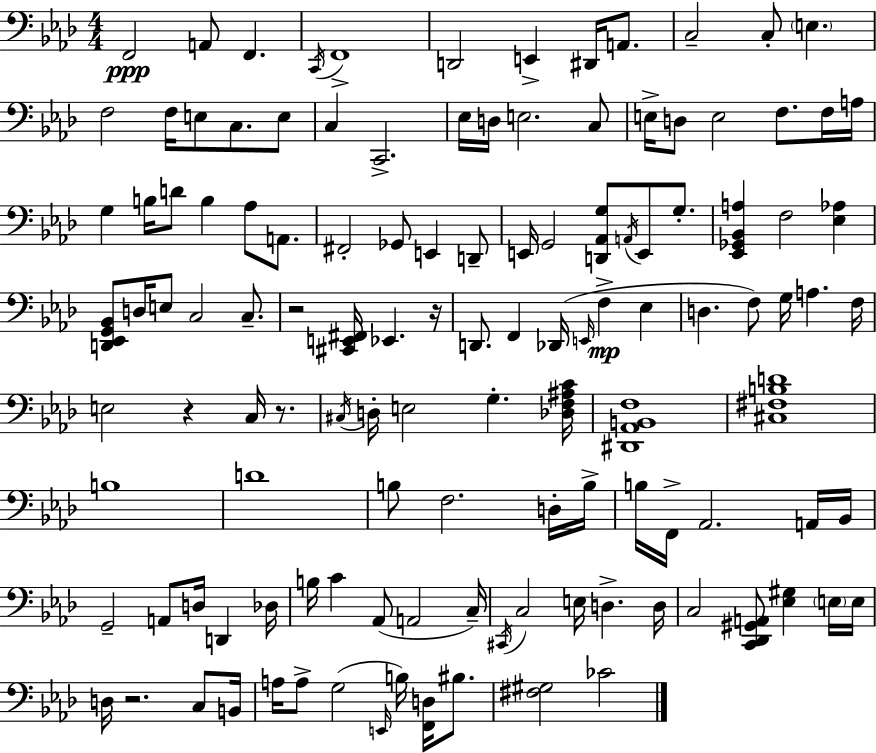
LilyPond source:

{
  \clef bass
  \numericTimeSignature
  \time 4/4
  \key aes \major
  f,2\ppp a,8 f,4. | \acciaccatura { c,16 } f,1-> | d,2 e,4-> dis,16 a,8. | c2-- c8-. \parenthesize e4. | \break f2 f16 e8 c8. e8 | c4 c,2.-> | ees16 d16 e2. c8 | e16-> d8 e2 f8. f16 a16 | \break g4 b16 d'8 b4 aes8 a,8. | fis,2-. ges,8 e,4 d,8-- | e,16 g,2 <d, aes, g>8 \acciaccatura { a,16 } e,8 g8.-. | <ees, ges, bes, a>4 f2 <ees aes>4 | \break <d, ees, g, bes,>8 d16 e8 c2 c8.-- | r2 <cis, e, fis,>16 ees,4. r16 | d,8. f,4 des,16( \grace { e,16 } f4->\mp ees4 | d4. f8) g16 a4. f16 | \break e2 r4 c16 r8. | \acciaccatura { cis16 } d16-. e2 g4.-. <des f ais c'>16 | <dis, aes, b, f>1 | <cis fis b d'>1 | \break b1 | d'1 | b8 f2. d16-. b16-> | b16 f,16-> aes,2. a,16 bes,16 | \break g,2-- a,8 d16 d,4 des16 | b16 c'4 aes,8( a,2 c16--) | \acciaccatura { cis,16 } c2 e16 d4.-> d16 | c2 <c, des, gis, a,>8 <ees gis>4 \parenthesize e16 e16 | \break d16 r2. c8 b,16 | a16 a8-> g2( \grace { e,16 } b16) <f, d>16 bis8. | <fis gis>2 ces'2 | \bar "|."
}